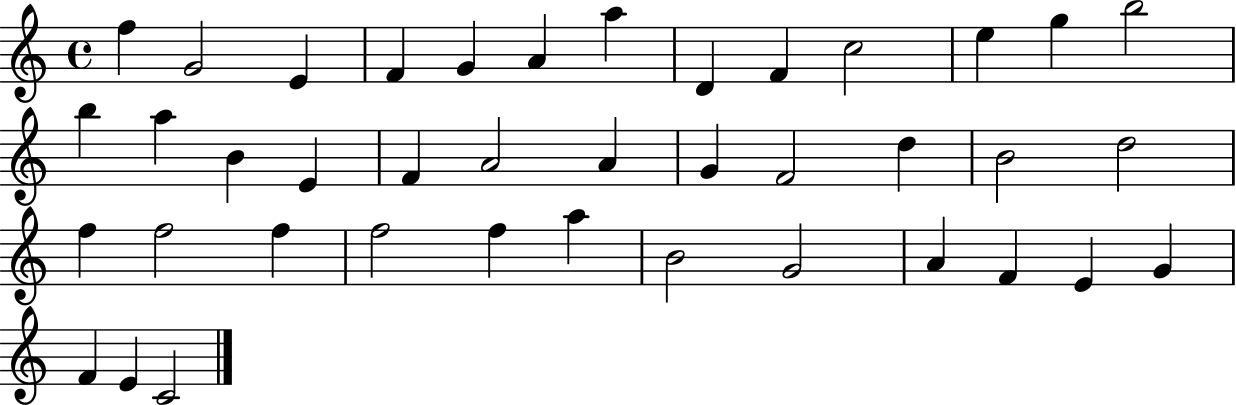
F5/q G4/h E4/q F4/q G4/q A4/q A5/q D4/q F4/q C5/h E5/q G5/q B5/h B5/q A5/q B4/q E4/q F4/q A4/h A4/q G4/q F4/h D5/q B4/h D5/h F5/q F5/h F5/q F5/h F5/q A5/q B4/h G4/h A4/q F4/q E4/q G4/q F4/q E4/q C4/h